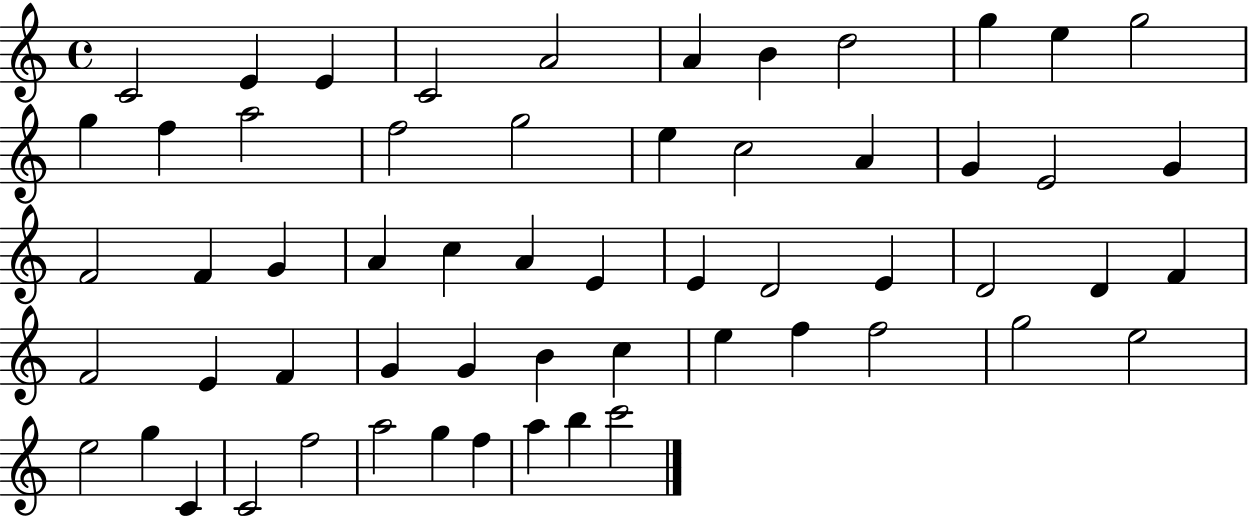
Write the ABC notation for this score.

X:1
T:
M:C
L:1/8
K:C
C4 E2 E2 | C4 A4 | A2 B2 d4 | g2 e2 g4 |
g2 f2 a4 | f4 g4 | e2 c4 A2 | G2 E4 G2 |
F4 F2 G2 | A2 c2 A2 E2 | E2 D4 E2 | D4 D2 F2 |
F4 E2 F2 | G2 G2 B2 c2 | e2 f2 f4 | g4 e4 |
e4 g2 C2 | C4 f4 | a4 g2 f2 | a2 b2 c'4 |]